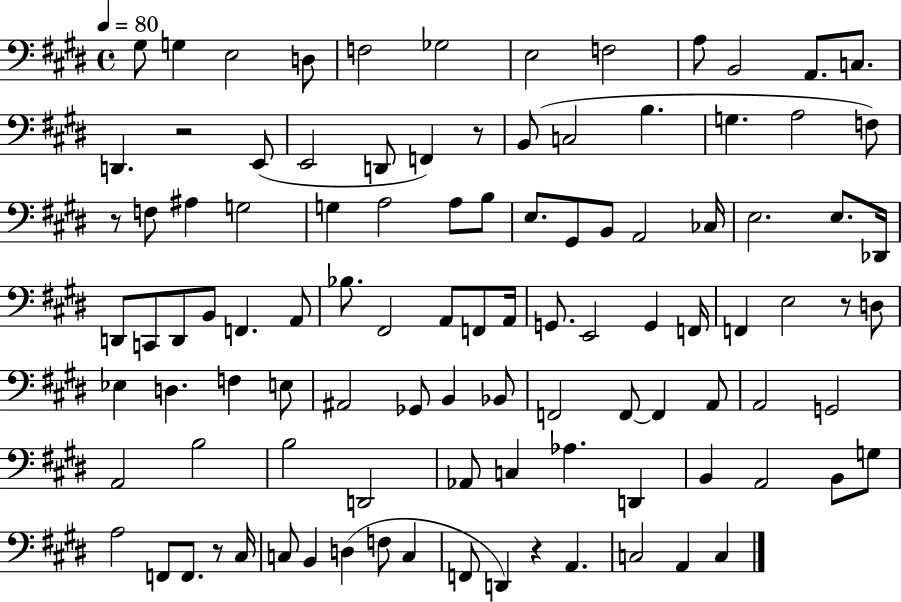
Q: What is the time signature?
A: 4/4